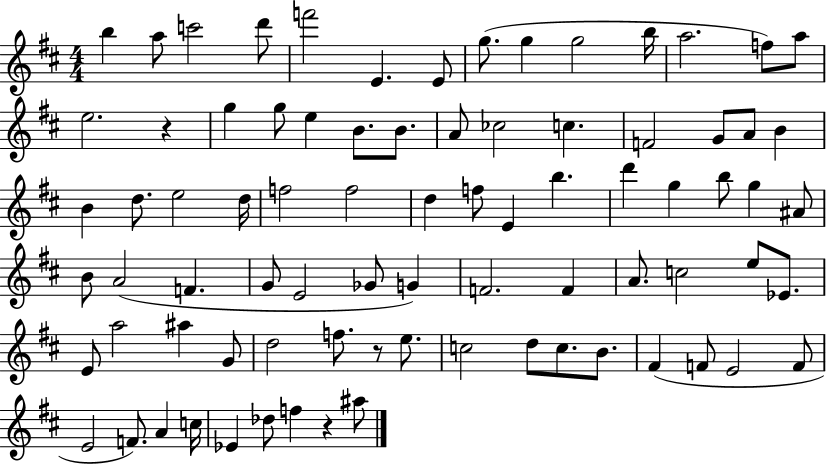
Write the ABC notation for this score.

X:1
T:
M:4/4
L:1/8
K:D
b2 a =c'4 d' | =f'4 E3 E | (g3/2 g2 g4 b/2 | a6 =f) a |
e6 z2 | g2 g e2 B3/2 B3/2 | A _c4 =c3 | =F4 G A B2 |
B2 d3/2 e4 d/2 | =f4 =f4 | d2 =f E2 b3 | d'2 g2 b g2 ^A |
B (A4 =F3 | G E4 _G =G2) | =F6 =F2 | A3/2 =c4 e _E3/2 |
E a4 ^a2 G | d4 =f3/2 z e3/2 | =c4 d =c3/2 B3/2 | (F2 =F E4 =F |
E4 =F3/2) A2 =c/2 | _E2 _d =f2 z2 ^a |]